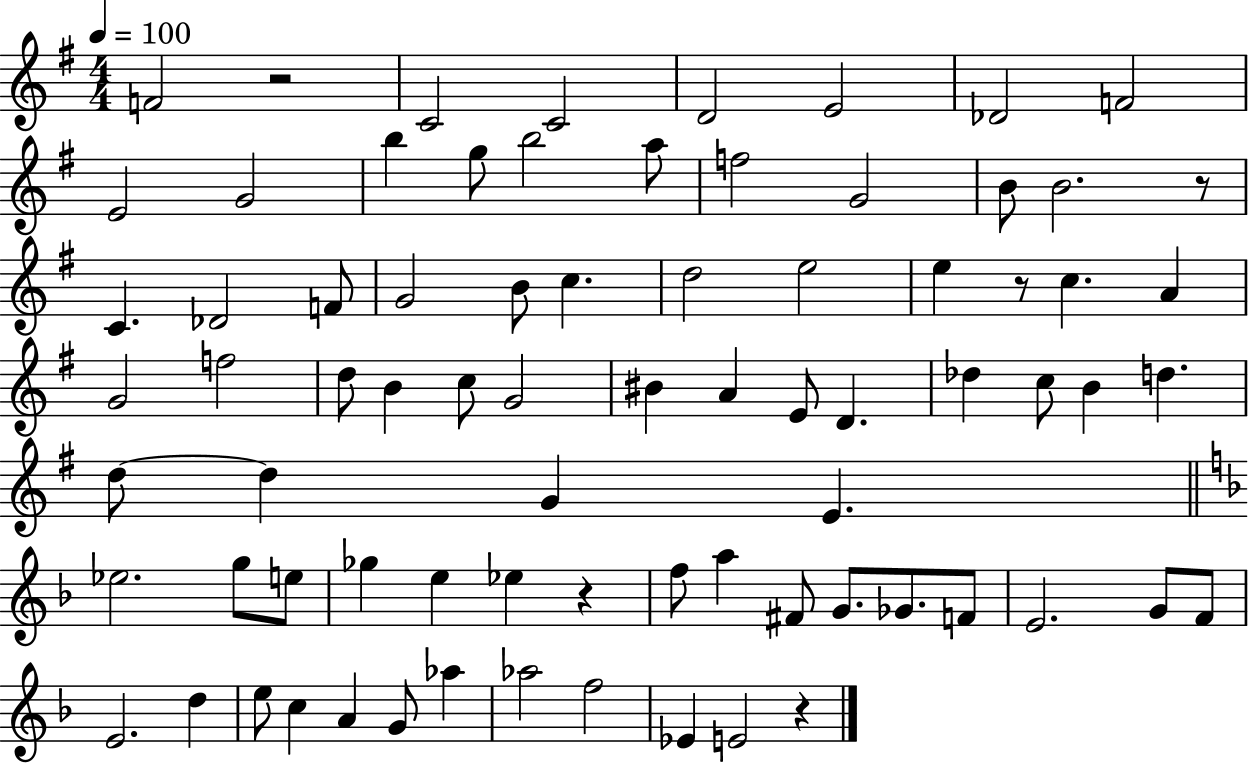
{
  \clef treble
  \numericTimeSignature
  \time 4/4
  \key g \major
  \tempo 4 = 100
  f'2 r2 | c'2 c'2 | d'2 e'2 | des'2 f'2 | \break e'2 g'2 | b''4 g''8 b''2 a''8 | f''2 g'2 | b'8 b'2. r8 | \break c'4. des'2 f'8 | g'2 b'8 c''4. | d''2 e''2 | e''4 r8 c''4. a'4 | \break g'2 f''2 | d''8 b'4 c''8 g'2 | bis'4 a'4 e'8 d'4. | des''4 c''8 b'4 d''4. | \break d''8~ d''4 g'4 e'4. | \bar "||" \break \key f \major ees''2. g''8 e''8 | ges''4 e''4 ees''4 r4 | f''8 a''4 fis'8 g'8. ges'8. f'8 | e'2. g'8 f'8 | \break e'2. d''4 | e''8 c''4 a'4 g'8 aes''4 | aes''2 f''2 | ees'4 e'2 r4 | \break \bar "|."
}